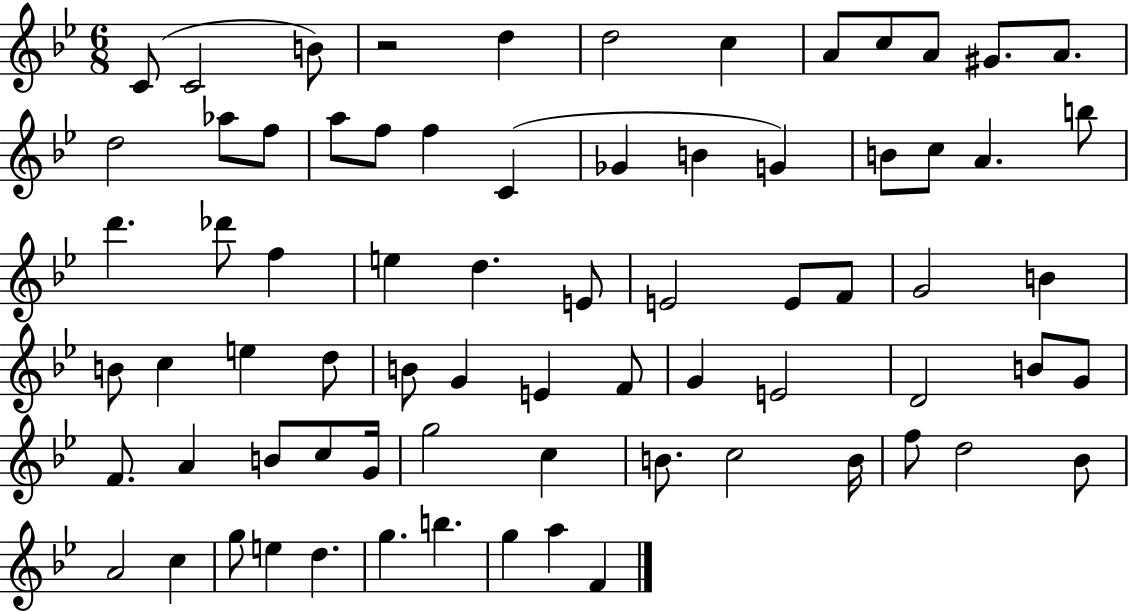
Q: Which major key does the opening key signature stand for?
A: Bb major